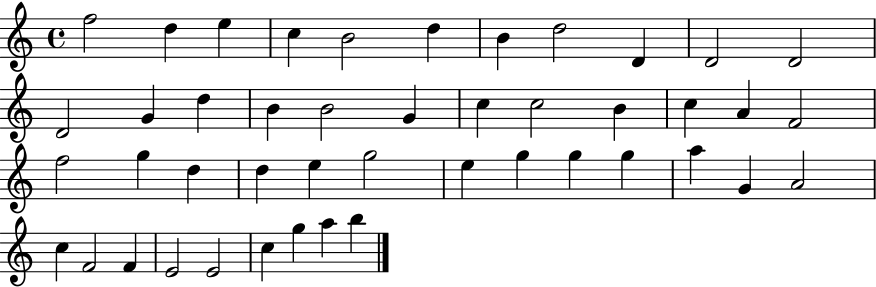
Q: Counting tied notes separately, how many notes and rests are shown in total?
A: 45